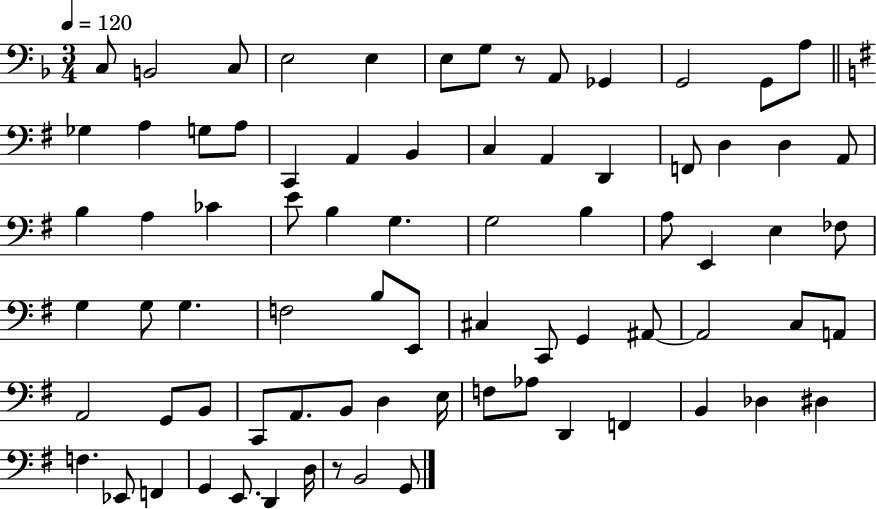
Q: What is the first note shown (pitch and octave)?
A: C3